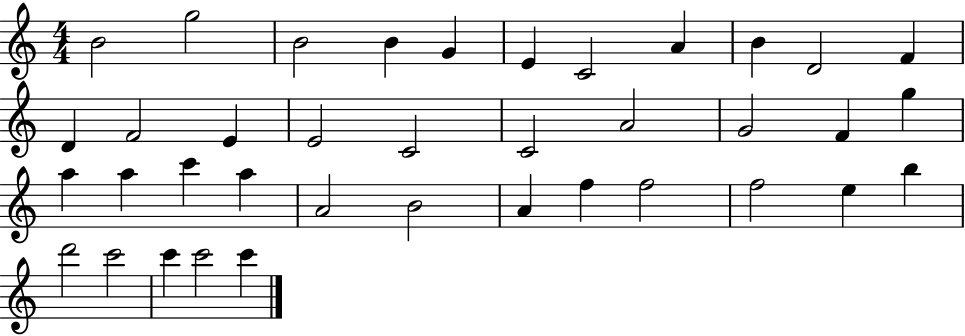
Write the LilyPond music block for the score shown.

{
  \clef treble
  \numericTimeSignature
  \time 4/4
  \key c \major
  b'2 g''2 | b'2 b'4 g'4 | e'4 c'2 a'4 | b'4 d'2 f'4 | \break d'4 f'2 e'4 | e'2 c'2 | c'2 a'2 | g'2 f'4 g''4 | \break a''4 a''4 c'''4 a''4 | a'2 b'2 | a'4 f''4 f''2 | f''2 e''4 b''4 | \break d'''2 c'''2 | c'''4 c'''2 c'''4 | \bar "|."
}